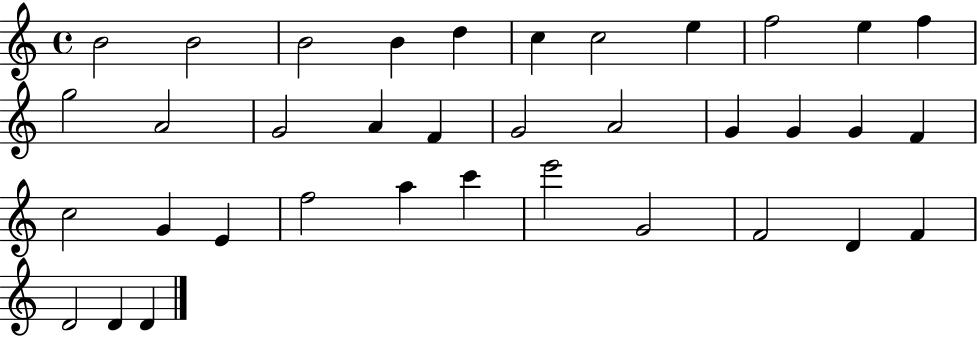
X:1
T:
M:C
L:1/8
K:C
B4 B4 | B4 B2 d2 | c2 c4 e2 | f4 e2 f2 |
g4 A4 | G4 A2 F2 | G4 A4 | G2 G2 G2 F2 |
c4 G2 E2 | f4 a2 c'2 | e'4 G4 | F4 D2 F2 |
D4 D2 D2 |]